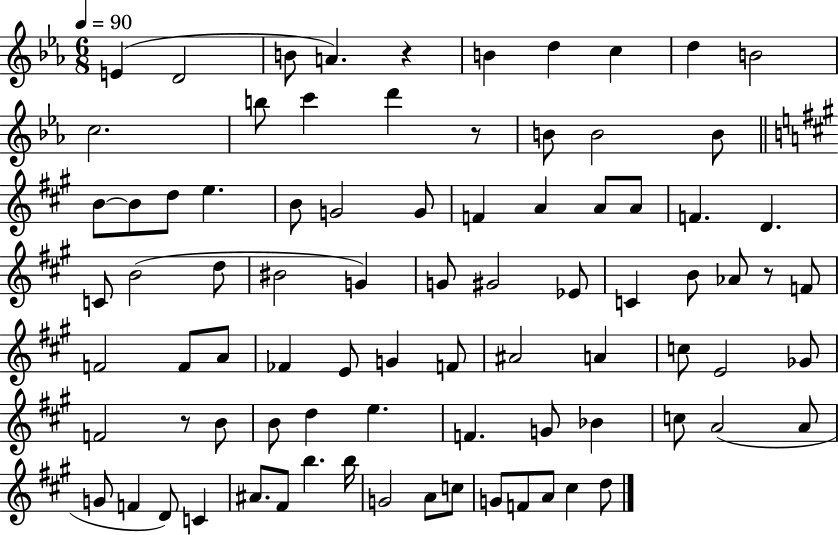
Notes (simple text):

E4/q D4/h B4/e A4/q. R/q B4/q D5/q C5/q D5/q B4/h C5/h. B5/e C6/q D6/q R/e B4/e B4/h B4/e B4/e B4/e D5/e E5/q. B4/e G4/h G4/e F4/q A4/q A4/e A4/e F4/q. D4/q. C4/e B4/h D5/e B#4/h G4/q G4/e G#4/h Eb4/e C4/q B4/e Ab4/e R/e F4/e F4/h F4/e A4/e Fb4/q E4/e G4/q F4/e A#4/h A4/q C5/e E4/h Gb4/e F4/h R/e B4/e B4/e D5/q E5/q. F4/q. G4/e Bb4/q C5/e A4/h A4/e G4/e F4/q D4/e C4/q A#4/e. F#4/e B5/q. B5/s G4/h A4/e C5/e G4/e F4/e A4/e C#5/q D5/e